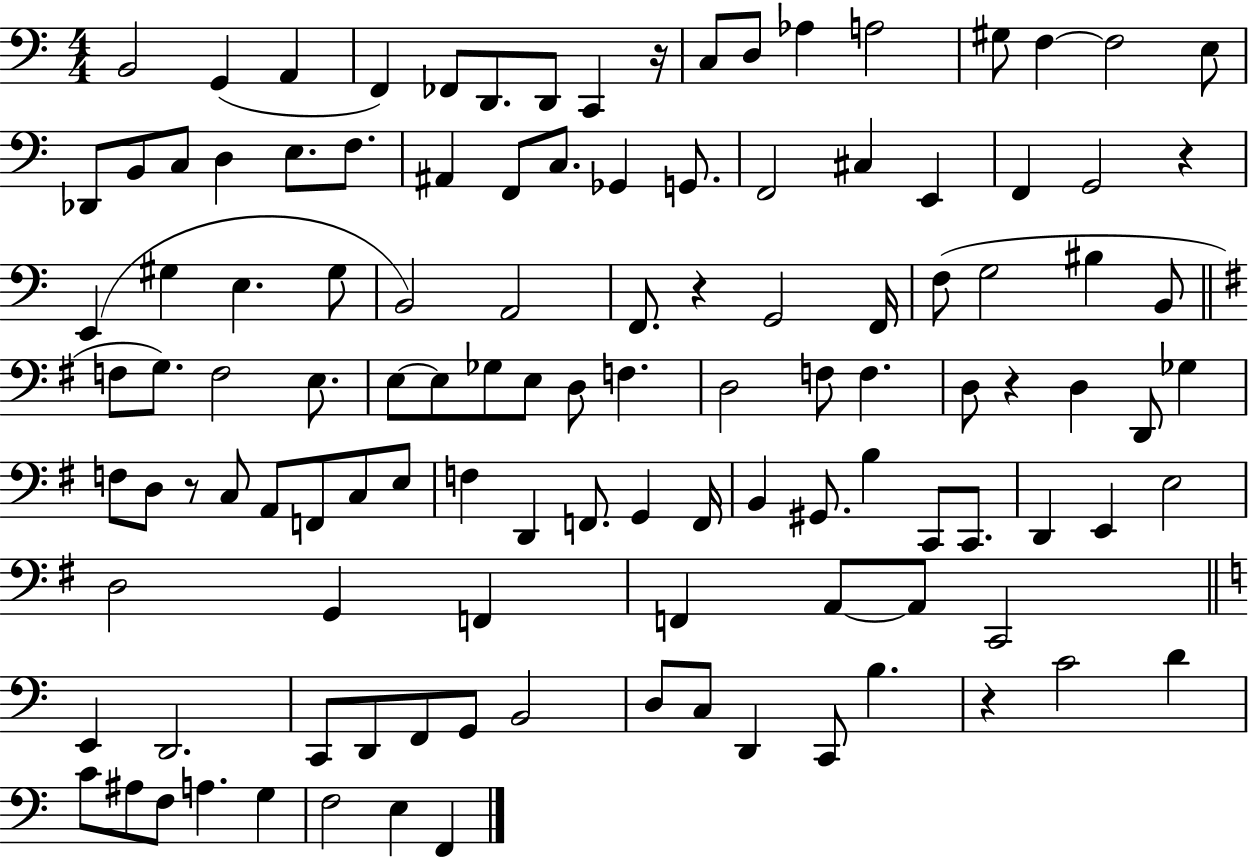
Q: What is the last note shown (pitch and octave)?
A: F2